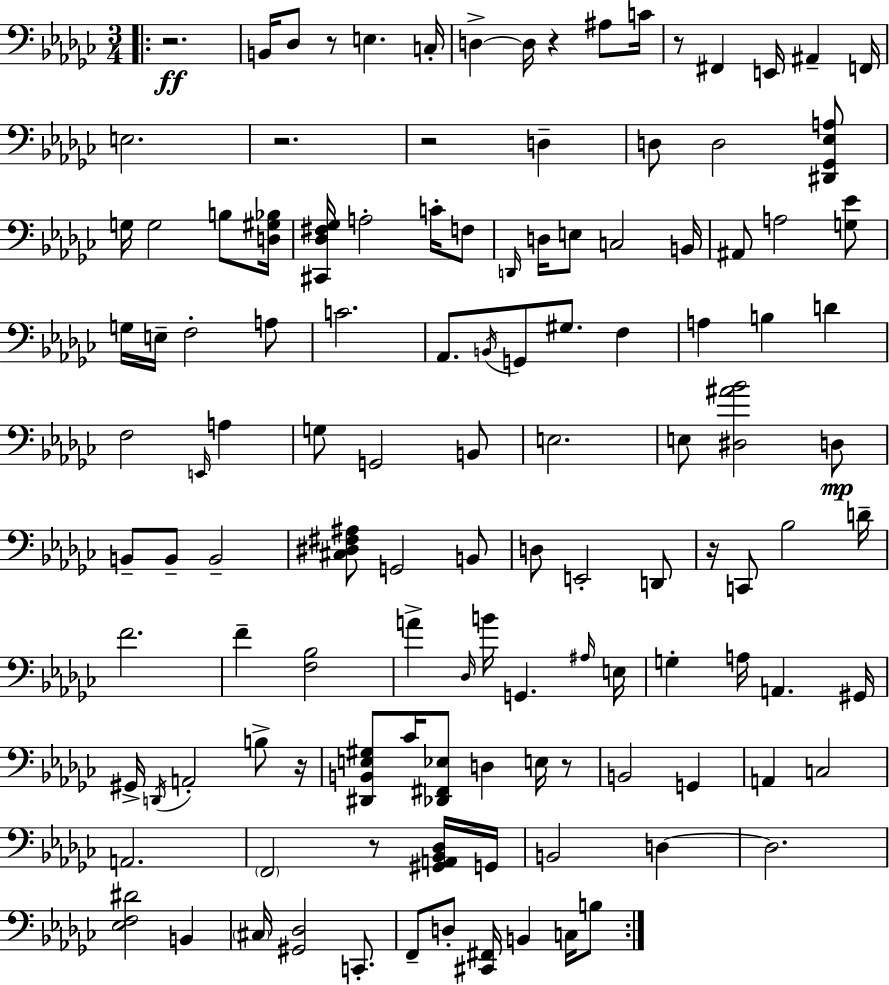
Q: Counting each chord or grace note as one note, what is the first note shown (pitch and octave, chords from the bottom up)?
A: B2